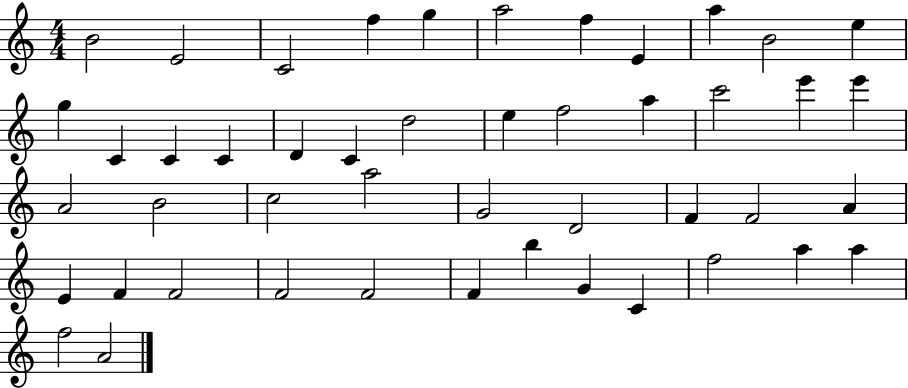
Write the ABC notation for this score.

X:1
T:
M:4/4
L:1/8
K:C
B4 E4 | C4 f2 g2 | a4 f2 E2 | a2 B4 e2 |
g2 C2 C2 C2 | D2 C2 d4 | e2 f4 a2 | c'4 e'2 e'2 |
A4 B4 | c4 a4 | G4 D4 | F2 F4 A2 |
E2 F2 F4 | F4 F4 | F2 b2 G2 C2 | f4 a2 a2 |
f4 A4 |]